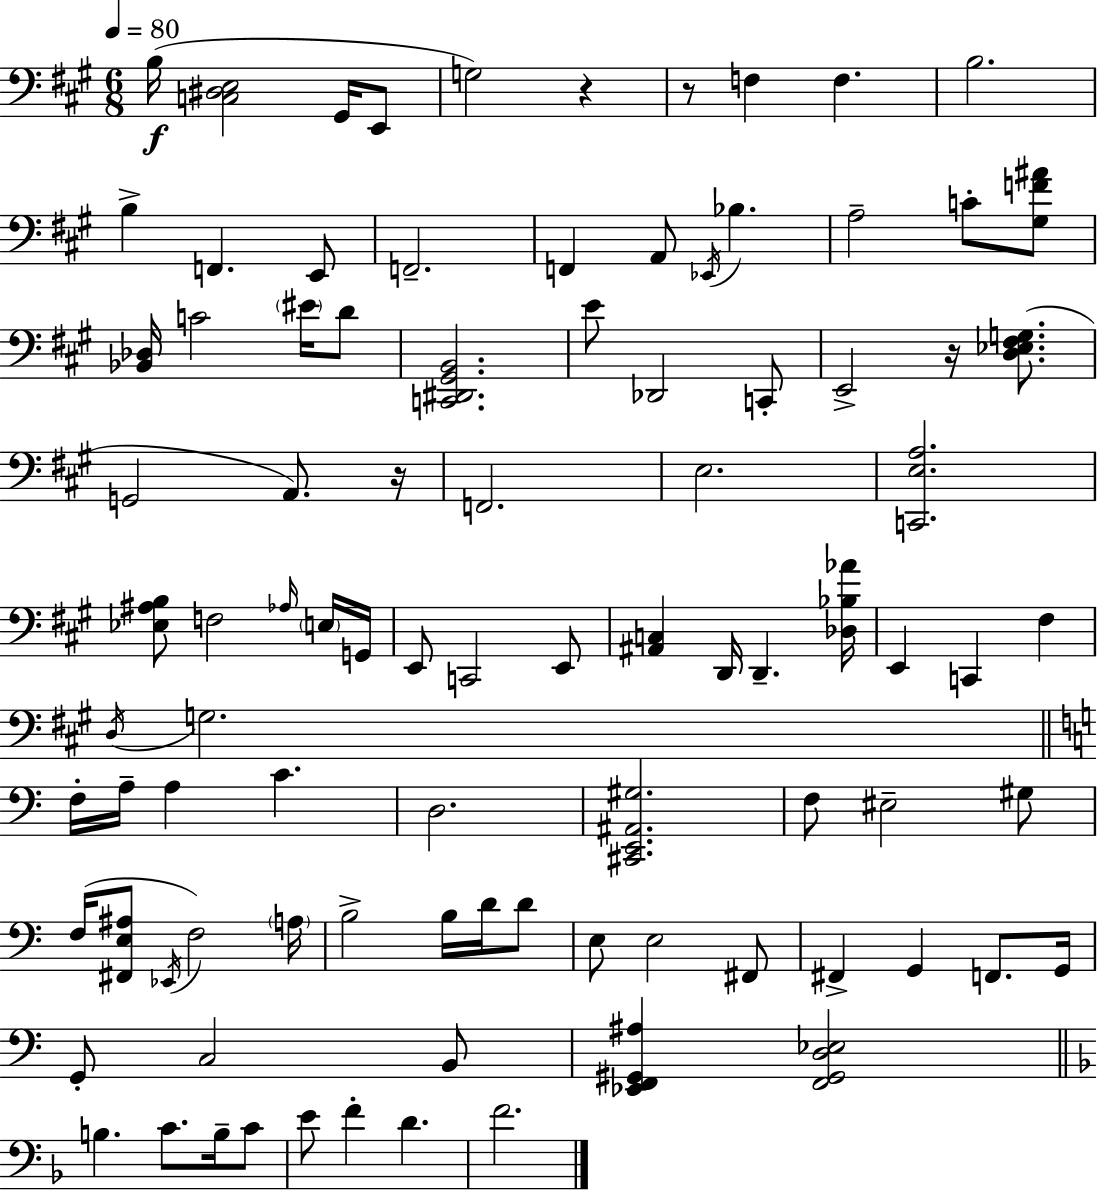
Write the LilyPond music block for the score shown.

{
  \clef bass
  \numericTimeSignature
  \time 6/8
  \key a \major
  \tempo 4 = 80
  b16(\f <c dis e>2 gis,16 e,8 | g2) r4 | r8 f4 f4. | b2. | \break b4-> f,4. e,8 | f,2.-- | f,4 a,8 \acciaccatura { ees,16 } bes4. | a2-- c'8-. <gis f' ais'>8 | \break <bes, des>16 c'2 \parenthesize eis'16 d'8 | <c, dis, gis, b,>2. | e'8 des,2 c,8-. | e,2-> r16 <d ees fis g>8.( | \break g,2 a,8.) r16 | f,2. | e2. | <c, e a>2. | \break <ees ais b>8 f2 \grace { aes16 } \parenthesize e16 g,16 | e,8 c,2 e,8 | <ais, c>4 d,16 d,4.-- <des bes aes'>16 | e,4 c,4 fis4 | \break \acciaccatura { d16 } g2. | \bar "||" \break \key a \minor f16-. a16-- a4 c'4. | d2. | <cis, e, ais, gis>2. | f8 eis2-- gis8 | \break f16( <fis, e ais>8 \acciaccatura { ees,16 }) f2 \parenthesize a16 | b2-> b16 d'16 d'8 | e8 e2 fis,8 | fis,4-> g,4 f,8. g,16 | \break g,8-. c2 b,8 | <ees, f, gis, ais>4 <f, gis, d ees>2 | \bar "||" \break \key d \minor b4. c'8. b16-- c'8 | e'8 f'4-. d'4. | f'2. | \bar "|."
}